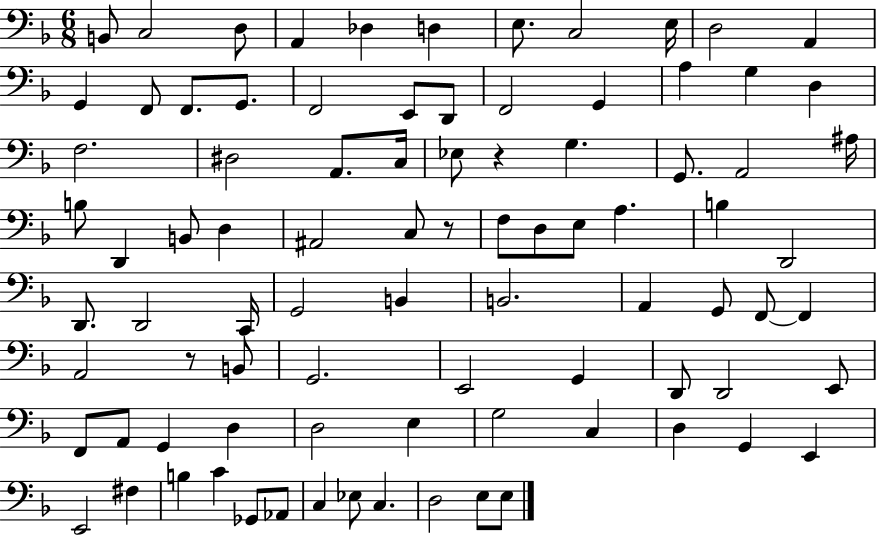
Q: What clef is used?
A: bass